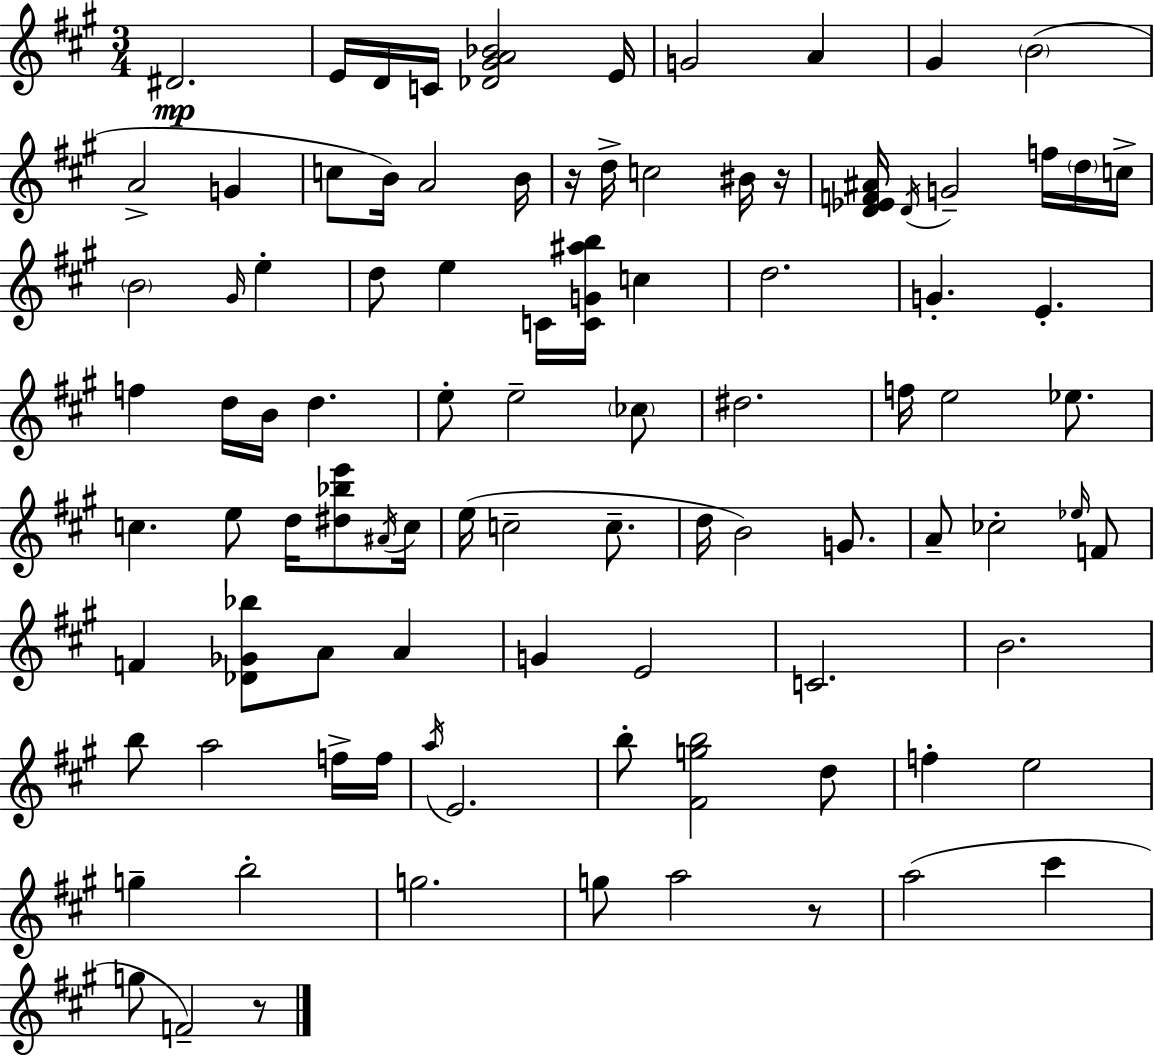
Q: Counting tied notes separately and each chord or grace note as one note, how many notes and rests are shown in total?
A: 95